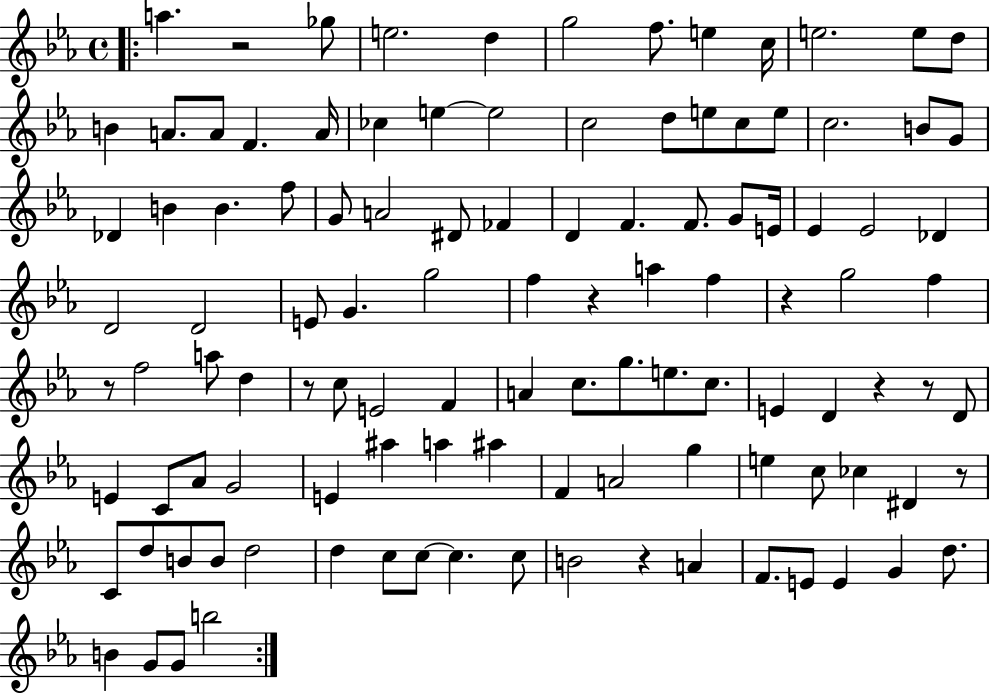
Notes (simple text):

A5/q. R/h Gb5/e E5/h. D5/q G5/h F5/e. E5/q C5/s E5/h. E5/e D5/e B4/q A4/e. A4/e F4/q. A4/s Cb5/q E5/q E5/h C5/h D5/e E5/e C5/e E5/e C5/h. B4/e G4/e Db4/q B4/q B4/q. F5/e G4/e A4/h D#4/e Fb4/q D4/q F4/q. F4/e. G4/e E4/s Eb4/q Eb4/h Db4/q D4/h D4/h E4/e G4/q. G5/h F5/q R/q A5/q F5/q R/q G5/h F5/q R/e F5/h A5/e D5/q R/e C5/e E4/h F4/q A4/q C5/e. G5/e. E5/e. C5/e. E4/q D4/q R/q R/e D4/e E4/q C4/e Ab4/e G4/h E4/q A#5/q A5/q A#5/q F4/q A4/h G5/q E5/q C5/e Cb5/q D#4/q R/e C4/e D5/e B4/e B4/e D5/h D5/q C5/e C5/e C5/q. C5/e B4/h R/q A4/q F4/e. E4/e E4/q G4/q D5/e. B4/q G4/e G4/e B5/h